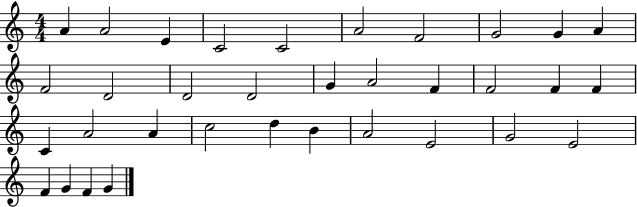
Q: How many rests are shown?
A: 0